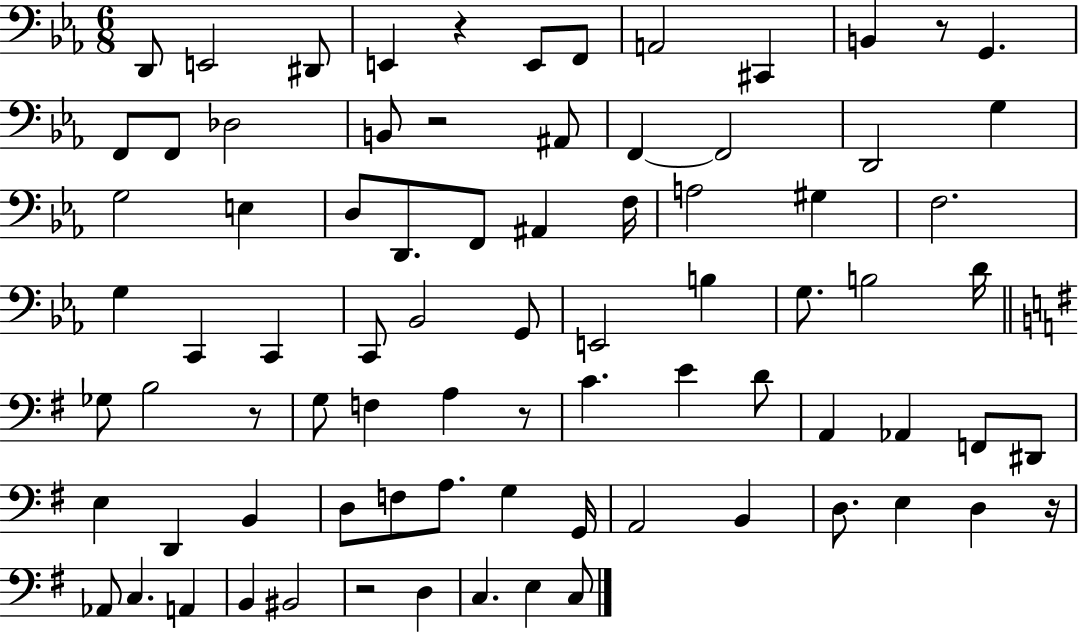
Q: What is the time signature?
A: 6/8